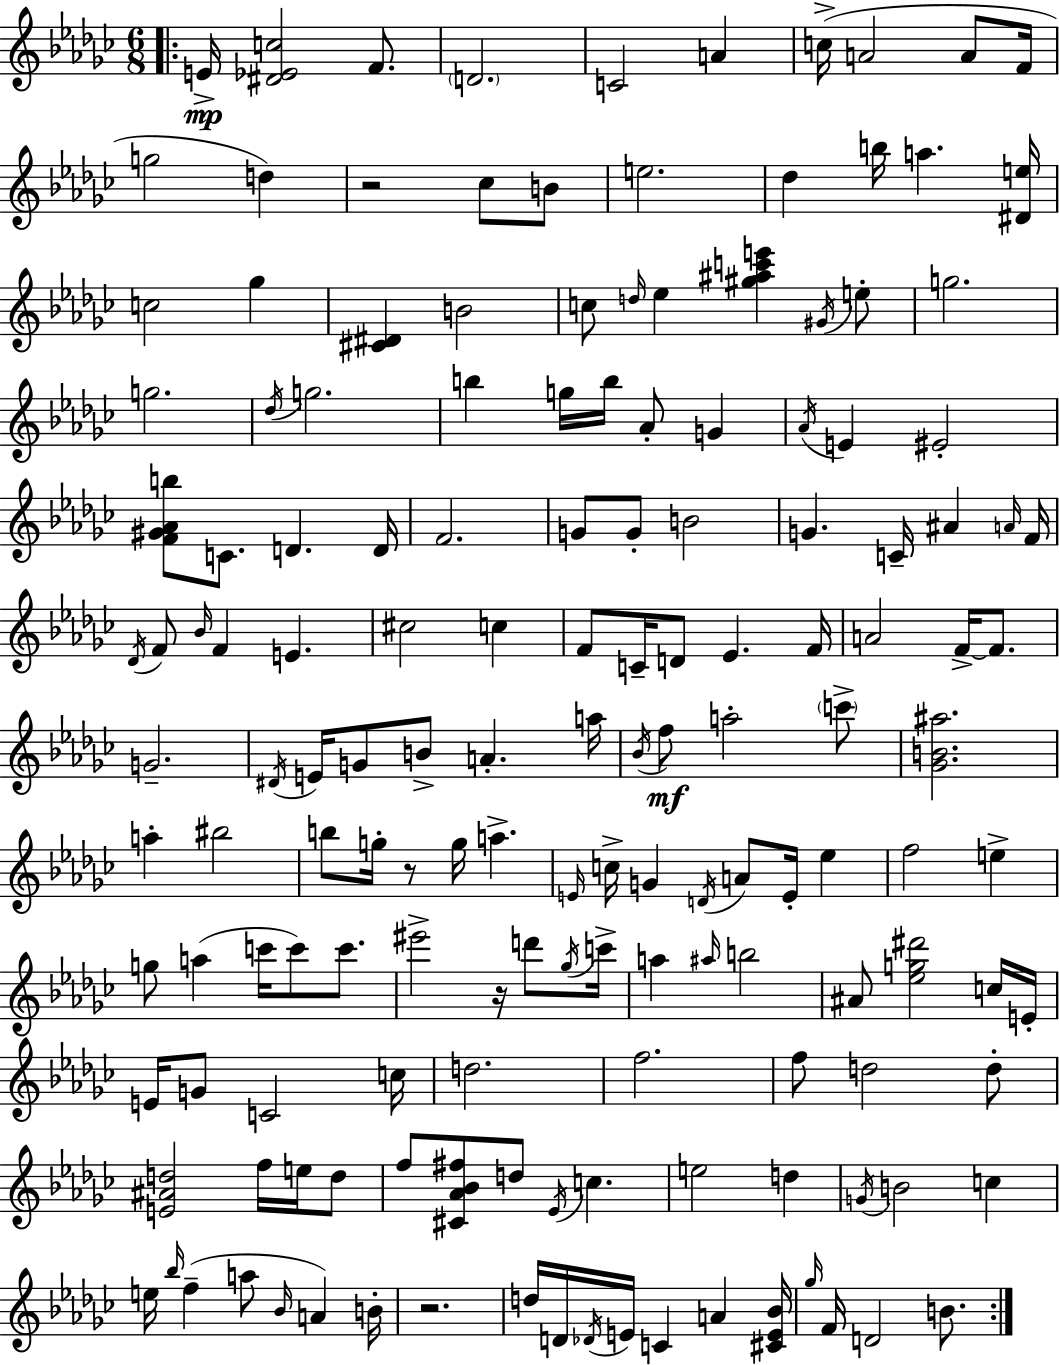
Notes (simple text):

E4/s [D#4,Eb4,C5]/h F4/e. D4/h. C4/h A4/q C5/s A4/h A4/e F4/s G5/h D5/q R/h Cb5/e B4/e E5/h. Db5/q B5/s A5/q. [D#4,E5]/s C5/h Gb5/q [C#4,D#4]/q B4/h C5/e {D5/s} Eb5/q [G#5,A#5,C6,E6]/q {G#4/s} E5/e G5/h. G5/h. {Db5/s} G5/h. B5/q G5/s B5/s Ab4/e G4/q {Ab4/s} E4/q E#4/h [F4,G#4,Ab4,B5]/e C4/e. D4/q. D4/s F4/h. G4/e G4/e B4/h G4/q. C4/s A#4/q {A4/s} F4/s {Db4/s} F4/e {Bb4/s} F4/q E4/q. C#5/h C5/q F4/e C4/s D4/e Eb4/q. F4/s A4/h F4/s F4/e. G4/h. {D#4/s} E4/s G4/e B4/e A4/q. A5/s {Bb4/s} F5/e A5/h C6/e [Gb4,B4,A#5]/h. A5/q B#5/h B5/e G5/s R/e G5/s A5/q. {E4/s} C5/s G4/q {D4/s} A4/e E4/s Eb5/q F5/h E5/q G5/e A5/q C6/s C6/e C6/e. E#6/h R/s D6/e {Gb5/s} C6/s A5/q {A#5/s} B5/h A#4/e [Eb5,G5,D#6]/h C5/s E4/s E4/s G4/e C4/h C5/s D5/h. F5/h. F5/e D5/h D5/e [E4,A#4,D5]/h F5/s E5/s D5/e F5/e [C#4,Ab4,Bb4,F#5]/e D5/e {Eb4/s} C5/q. E5/h D5/q {G4/s} B4/h C5/q E5/s {Bb5/s} F5/q A5/e {Bb4/s} A4/q B4/s R/h. D5/s D4/s {Db4/s} E4/s C4/q A4/q [C#4,E4,Bb4]/s {Gb5/s} F4/s D4/h B4/e.